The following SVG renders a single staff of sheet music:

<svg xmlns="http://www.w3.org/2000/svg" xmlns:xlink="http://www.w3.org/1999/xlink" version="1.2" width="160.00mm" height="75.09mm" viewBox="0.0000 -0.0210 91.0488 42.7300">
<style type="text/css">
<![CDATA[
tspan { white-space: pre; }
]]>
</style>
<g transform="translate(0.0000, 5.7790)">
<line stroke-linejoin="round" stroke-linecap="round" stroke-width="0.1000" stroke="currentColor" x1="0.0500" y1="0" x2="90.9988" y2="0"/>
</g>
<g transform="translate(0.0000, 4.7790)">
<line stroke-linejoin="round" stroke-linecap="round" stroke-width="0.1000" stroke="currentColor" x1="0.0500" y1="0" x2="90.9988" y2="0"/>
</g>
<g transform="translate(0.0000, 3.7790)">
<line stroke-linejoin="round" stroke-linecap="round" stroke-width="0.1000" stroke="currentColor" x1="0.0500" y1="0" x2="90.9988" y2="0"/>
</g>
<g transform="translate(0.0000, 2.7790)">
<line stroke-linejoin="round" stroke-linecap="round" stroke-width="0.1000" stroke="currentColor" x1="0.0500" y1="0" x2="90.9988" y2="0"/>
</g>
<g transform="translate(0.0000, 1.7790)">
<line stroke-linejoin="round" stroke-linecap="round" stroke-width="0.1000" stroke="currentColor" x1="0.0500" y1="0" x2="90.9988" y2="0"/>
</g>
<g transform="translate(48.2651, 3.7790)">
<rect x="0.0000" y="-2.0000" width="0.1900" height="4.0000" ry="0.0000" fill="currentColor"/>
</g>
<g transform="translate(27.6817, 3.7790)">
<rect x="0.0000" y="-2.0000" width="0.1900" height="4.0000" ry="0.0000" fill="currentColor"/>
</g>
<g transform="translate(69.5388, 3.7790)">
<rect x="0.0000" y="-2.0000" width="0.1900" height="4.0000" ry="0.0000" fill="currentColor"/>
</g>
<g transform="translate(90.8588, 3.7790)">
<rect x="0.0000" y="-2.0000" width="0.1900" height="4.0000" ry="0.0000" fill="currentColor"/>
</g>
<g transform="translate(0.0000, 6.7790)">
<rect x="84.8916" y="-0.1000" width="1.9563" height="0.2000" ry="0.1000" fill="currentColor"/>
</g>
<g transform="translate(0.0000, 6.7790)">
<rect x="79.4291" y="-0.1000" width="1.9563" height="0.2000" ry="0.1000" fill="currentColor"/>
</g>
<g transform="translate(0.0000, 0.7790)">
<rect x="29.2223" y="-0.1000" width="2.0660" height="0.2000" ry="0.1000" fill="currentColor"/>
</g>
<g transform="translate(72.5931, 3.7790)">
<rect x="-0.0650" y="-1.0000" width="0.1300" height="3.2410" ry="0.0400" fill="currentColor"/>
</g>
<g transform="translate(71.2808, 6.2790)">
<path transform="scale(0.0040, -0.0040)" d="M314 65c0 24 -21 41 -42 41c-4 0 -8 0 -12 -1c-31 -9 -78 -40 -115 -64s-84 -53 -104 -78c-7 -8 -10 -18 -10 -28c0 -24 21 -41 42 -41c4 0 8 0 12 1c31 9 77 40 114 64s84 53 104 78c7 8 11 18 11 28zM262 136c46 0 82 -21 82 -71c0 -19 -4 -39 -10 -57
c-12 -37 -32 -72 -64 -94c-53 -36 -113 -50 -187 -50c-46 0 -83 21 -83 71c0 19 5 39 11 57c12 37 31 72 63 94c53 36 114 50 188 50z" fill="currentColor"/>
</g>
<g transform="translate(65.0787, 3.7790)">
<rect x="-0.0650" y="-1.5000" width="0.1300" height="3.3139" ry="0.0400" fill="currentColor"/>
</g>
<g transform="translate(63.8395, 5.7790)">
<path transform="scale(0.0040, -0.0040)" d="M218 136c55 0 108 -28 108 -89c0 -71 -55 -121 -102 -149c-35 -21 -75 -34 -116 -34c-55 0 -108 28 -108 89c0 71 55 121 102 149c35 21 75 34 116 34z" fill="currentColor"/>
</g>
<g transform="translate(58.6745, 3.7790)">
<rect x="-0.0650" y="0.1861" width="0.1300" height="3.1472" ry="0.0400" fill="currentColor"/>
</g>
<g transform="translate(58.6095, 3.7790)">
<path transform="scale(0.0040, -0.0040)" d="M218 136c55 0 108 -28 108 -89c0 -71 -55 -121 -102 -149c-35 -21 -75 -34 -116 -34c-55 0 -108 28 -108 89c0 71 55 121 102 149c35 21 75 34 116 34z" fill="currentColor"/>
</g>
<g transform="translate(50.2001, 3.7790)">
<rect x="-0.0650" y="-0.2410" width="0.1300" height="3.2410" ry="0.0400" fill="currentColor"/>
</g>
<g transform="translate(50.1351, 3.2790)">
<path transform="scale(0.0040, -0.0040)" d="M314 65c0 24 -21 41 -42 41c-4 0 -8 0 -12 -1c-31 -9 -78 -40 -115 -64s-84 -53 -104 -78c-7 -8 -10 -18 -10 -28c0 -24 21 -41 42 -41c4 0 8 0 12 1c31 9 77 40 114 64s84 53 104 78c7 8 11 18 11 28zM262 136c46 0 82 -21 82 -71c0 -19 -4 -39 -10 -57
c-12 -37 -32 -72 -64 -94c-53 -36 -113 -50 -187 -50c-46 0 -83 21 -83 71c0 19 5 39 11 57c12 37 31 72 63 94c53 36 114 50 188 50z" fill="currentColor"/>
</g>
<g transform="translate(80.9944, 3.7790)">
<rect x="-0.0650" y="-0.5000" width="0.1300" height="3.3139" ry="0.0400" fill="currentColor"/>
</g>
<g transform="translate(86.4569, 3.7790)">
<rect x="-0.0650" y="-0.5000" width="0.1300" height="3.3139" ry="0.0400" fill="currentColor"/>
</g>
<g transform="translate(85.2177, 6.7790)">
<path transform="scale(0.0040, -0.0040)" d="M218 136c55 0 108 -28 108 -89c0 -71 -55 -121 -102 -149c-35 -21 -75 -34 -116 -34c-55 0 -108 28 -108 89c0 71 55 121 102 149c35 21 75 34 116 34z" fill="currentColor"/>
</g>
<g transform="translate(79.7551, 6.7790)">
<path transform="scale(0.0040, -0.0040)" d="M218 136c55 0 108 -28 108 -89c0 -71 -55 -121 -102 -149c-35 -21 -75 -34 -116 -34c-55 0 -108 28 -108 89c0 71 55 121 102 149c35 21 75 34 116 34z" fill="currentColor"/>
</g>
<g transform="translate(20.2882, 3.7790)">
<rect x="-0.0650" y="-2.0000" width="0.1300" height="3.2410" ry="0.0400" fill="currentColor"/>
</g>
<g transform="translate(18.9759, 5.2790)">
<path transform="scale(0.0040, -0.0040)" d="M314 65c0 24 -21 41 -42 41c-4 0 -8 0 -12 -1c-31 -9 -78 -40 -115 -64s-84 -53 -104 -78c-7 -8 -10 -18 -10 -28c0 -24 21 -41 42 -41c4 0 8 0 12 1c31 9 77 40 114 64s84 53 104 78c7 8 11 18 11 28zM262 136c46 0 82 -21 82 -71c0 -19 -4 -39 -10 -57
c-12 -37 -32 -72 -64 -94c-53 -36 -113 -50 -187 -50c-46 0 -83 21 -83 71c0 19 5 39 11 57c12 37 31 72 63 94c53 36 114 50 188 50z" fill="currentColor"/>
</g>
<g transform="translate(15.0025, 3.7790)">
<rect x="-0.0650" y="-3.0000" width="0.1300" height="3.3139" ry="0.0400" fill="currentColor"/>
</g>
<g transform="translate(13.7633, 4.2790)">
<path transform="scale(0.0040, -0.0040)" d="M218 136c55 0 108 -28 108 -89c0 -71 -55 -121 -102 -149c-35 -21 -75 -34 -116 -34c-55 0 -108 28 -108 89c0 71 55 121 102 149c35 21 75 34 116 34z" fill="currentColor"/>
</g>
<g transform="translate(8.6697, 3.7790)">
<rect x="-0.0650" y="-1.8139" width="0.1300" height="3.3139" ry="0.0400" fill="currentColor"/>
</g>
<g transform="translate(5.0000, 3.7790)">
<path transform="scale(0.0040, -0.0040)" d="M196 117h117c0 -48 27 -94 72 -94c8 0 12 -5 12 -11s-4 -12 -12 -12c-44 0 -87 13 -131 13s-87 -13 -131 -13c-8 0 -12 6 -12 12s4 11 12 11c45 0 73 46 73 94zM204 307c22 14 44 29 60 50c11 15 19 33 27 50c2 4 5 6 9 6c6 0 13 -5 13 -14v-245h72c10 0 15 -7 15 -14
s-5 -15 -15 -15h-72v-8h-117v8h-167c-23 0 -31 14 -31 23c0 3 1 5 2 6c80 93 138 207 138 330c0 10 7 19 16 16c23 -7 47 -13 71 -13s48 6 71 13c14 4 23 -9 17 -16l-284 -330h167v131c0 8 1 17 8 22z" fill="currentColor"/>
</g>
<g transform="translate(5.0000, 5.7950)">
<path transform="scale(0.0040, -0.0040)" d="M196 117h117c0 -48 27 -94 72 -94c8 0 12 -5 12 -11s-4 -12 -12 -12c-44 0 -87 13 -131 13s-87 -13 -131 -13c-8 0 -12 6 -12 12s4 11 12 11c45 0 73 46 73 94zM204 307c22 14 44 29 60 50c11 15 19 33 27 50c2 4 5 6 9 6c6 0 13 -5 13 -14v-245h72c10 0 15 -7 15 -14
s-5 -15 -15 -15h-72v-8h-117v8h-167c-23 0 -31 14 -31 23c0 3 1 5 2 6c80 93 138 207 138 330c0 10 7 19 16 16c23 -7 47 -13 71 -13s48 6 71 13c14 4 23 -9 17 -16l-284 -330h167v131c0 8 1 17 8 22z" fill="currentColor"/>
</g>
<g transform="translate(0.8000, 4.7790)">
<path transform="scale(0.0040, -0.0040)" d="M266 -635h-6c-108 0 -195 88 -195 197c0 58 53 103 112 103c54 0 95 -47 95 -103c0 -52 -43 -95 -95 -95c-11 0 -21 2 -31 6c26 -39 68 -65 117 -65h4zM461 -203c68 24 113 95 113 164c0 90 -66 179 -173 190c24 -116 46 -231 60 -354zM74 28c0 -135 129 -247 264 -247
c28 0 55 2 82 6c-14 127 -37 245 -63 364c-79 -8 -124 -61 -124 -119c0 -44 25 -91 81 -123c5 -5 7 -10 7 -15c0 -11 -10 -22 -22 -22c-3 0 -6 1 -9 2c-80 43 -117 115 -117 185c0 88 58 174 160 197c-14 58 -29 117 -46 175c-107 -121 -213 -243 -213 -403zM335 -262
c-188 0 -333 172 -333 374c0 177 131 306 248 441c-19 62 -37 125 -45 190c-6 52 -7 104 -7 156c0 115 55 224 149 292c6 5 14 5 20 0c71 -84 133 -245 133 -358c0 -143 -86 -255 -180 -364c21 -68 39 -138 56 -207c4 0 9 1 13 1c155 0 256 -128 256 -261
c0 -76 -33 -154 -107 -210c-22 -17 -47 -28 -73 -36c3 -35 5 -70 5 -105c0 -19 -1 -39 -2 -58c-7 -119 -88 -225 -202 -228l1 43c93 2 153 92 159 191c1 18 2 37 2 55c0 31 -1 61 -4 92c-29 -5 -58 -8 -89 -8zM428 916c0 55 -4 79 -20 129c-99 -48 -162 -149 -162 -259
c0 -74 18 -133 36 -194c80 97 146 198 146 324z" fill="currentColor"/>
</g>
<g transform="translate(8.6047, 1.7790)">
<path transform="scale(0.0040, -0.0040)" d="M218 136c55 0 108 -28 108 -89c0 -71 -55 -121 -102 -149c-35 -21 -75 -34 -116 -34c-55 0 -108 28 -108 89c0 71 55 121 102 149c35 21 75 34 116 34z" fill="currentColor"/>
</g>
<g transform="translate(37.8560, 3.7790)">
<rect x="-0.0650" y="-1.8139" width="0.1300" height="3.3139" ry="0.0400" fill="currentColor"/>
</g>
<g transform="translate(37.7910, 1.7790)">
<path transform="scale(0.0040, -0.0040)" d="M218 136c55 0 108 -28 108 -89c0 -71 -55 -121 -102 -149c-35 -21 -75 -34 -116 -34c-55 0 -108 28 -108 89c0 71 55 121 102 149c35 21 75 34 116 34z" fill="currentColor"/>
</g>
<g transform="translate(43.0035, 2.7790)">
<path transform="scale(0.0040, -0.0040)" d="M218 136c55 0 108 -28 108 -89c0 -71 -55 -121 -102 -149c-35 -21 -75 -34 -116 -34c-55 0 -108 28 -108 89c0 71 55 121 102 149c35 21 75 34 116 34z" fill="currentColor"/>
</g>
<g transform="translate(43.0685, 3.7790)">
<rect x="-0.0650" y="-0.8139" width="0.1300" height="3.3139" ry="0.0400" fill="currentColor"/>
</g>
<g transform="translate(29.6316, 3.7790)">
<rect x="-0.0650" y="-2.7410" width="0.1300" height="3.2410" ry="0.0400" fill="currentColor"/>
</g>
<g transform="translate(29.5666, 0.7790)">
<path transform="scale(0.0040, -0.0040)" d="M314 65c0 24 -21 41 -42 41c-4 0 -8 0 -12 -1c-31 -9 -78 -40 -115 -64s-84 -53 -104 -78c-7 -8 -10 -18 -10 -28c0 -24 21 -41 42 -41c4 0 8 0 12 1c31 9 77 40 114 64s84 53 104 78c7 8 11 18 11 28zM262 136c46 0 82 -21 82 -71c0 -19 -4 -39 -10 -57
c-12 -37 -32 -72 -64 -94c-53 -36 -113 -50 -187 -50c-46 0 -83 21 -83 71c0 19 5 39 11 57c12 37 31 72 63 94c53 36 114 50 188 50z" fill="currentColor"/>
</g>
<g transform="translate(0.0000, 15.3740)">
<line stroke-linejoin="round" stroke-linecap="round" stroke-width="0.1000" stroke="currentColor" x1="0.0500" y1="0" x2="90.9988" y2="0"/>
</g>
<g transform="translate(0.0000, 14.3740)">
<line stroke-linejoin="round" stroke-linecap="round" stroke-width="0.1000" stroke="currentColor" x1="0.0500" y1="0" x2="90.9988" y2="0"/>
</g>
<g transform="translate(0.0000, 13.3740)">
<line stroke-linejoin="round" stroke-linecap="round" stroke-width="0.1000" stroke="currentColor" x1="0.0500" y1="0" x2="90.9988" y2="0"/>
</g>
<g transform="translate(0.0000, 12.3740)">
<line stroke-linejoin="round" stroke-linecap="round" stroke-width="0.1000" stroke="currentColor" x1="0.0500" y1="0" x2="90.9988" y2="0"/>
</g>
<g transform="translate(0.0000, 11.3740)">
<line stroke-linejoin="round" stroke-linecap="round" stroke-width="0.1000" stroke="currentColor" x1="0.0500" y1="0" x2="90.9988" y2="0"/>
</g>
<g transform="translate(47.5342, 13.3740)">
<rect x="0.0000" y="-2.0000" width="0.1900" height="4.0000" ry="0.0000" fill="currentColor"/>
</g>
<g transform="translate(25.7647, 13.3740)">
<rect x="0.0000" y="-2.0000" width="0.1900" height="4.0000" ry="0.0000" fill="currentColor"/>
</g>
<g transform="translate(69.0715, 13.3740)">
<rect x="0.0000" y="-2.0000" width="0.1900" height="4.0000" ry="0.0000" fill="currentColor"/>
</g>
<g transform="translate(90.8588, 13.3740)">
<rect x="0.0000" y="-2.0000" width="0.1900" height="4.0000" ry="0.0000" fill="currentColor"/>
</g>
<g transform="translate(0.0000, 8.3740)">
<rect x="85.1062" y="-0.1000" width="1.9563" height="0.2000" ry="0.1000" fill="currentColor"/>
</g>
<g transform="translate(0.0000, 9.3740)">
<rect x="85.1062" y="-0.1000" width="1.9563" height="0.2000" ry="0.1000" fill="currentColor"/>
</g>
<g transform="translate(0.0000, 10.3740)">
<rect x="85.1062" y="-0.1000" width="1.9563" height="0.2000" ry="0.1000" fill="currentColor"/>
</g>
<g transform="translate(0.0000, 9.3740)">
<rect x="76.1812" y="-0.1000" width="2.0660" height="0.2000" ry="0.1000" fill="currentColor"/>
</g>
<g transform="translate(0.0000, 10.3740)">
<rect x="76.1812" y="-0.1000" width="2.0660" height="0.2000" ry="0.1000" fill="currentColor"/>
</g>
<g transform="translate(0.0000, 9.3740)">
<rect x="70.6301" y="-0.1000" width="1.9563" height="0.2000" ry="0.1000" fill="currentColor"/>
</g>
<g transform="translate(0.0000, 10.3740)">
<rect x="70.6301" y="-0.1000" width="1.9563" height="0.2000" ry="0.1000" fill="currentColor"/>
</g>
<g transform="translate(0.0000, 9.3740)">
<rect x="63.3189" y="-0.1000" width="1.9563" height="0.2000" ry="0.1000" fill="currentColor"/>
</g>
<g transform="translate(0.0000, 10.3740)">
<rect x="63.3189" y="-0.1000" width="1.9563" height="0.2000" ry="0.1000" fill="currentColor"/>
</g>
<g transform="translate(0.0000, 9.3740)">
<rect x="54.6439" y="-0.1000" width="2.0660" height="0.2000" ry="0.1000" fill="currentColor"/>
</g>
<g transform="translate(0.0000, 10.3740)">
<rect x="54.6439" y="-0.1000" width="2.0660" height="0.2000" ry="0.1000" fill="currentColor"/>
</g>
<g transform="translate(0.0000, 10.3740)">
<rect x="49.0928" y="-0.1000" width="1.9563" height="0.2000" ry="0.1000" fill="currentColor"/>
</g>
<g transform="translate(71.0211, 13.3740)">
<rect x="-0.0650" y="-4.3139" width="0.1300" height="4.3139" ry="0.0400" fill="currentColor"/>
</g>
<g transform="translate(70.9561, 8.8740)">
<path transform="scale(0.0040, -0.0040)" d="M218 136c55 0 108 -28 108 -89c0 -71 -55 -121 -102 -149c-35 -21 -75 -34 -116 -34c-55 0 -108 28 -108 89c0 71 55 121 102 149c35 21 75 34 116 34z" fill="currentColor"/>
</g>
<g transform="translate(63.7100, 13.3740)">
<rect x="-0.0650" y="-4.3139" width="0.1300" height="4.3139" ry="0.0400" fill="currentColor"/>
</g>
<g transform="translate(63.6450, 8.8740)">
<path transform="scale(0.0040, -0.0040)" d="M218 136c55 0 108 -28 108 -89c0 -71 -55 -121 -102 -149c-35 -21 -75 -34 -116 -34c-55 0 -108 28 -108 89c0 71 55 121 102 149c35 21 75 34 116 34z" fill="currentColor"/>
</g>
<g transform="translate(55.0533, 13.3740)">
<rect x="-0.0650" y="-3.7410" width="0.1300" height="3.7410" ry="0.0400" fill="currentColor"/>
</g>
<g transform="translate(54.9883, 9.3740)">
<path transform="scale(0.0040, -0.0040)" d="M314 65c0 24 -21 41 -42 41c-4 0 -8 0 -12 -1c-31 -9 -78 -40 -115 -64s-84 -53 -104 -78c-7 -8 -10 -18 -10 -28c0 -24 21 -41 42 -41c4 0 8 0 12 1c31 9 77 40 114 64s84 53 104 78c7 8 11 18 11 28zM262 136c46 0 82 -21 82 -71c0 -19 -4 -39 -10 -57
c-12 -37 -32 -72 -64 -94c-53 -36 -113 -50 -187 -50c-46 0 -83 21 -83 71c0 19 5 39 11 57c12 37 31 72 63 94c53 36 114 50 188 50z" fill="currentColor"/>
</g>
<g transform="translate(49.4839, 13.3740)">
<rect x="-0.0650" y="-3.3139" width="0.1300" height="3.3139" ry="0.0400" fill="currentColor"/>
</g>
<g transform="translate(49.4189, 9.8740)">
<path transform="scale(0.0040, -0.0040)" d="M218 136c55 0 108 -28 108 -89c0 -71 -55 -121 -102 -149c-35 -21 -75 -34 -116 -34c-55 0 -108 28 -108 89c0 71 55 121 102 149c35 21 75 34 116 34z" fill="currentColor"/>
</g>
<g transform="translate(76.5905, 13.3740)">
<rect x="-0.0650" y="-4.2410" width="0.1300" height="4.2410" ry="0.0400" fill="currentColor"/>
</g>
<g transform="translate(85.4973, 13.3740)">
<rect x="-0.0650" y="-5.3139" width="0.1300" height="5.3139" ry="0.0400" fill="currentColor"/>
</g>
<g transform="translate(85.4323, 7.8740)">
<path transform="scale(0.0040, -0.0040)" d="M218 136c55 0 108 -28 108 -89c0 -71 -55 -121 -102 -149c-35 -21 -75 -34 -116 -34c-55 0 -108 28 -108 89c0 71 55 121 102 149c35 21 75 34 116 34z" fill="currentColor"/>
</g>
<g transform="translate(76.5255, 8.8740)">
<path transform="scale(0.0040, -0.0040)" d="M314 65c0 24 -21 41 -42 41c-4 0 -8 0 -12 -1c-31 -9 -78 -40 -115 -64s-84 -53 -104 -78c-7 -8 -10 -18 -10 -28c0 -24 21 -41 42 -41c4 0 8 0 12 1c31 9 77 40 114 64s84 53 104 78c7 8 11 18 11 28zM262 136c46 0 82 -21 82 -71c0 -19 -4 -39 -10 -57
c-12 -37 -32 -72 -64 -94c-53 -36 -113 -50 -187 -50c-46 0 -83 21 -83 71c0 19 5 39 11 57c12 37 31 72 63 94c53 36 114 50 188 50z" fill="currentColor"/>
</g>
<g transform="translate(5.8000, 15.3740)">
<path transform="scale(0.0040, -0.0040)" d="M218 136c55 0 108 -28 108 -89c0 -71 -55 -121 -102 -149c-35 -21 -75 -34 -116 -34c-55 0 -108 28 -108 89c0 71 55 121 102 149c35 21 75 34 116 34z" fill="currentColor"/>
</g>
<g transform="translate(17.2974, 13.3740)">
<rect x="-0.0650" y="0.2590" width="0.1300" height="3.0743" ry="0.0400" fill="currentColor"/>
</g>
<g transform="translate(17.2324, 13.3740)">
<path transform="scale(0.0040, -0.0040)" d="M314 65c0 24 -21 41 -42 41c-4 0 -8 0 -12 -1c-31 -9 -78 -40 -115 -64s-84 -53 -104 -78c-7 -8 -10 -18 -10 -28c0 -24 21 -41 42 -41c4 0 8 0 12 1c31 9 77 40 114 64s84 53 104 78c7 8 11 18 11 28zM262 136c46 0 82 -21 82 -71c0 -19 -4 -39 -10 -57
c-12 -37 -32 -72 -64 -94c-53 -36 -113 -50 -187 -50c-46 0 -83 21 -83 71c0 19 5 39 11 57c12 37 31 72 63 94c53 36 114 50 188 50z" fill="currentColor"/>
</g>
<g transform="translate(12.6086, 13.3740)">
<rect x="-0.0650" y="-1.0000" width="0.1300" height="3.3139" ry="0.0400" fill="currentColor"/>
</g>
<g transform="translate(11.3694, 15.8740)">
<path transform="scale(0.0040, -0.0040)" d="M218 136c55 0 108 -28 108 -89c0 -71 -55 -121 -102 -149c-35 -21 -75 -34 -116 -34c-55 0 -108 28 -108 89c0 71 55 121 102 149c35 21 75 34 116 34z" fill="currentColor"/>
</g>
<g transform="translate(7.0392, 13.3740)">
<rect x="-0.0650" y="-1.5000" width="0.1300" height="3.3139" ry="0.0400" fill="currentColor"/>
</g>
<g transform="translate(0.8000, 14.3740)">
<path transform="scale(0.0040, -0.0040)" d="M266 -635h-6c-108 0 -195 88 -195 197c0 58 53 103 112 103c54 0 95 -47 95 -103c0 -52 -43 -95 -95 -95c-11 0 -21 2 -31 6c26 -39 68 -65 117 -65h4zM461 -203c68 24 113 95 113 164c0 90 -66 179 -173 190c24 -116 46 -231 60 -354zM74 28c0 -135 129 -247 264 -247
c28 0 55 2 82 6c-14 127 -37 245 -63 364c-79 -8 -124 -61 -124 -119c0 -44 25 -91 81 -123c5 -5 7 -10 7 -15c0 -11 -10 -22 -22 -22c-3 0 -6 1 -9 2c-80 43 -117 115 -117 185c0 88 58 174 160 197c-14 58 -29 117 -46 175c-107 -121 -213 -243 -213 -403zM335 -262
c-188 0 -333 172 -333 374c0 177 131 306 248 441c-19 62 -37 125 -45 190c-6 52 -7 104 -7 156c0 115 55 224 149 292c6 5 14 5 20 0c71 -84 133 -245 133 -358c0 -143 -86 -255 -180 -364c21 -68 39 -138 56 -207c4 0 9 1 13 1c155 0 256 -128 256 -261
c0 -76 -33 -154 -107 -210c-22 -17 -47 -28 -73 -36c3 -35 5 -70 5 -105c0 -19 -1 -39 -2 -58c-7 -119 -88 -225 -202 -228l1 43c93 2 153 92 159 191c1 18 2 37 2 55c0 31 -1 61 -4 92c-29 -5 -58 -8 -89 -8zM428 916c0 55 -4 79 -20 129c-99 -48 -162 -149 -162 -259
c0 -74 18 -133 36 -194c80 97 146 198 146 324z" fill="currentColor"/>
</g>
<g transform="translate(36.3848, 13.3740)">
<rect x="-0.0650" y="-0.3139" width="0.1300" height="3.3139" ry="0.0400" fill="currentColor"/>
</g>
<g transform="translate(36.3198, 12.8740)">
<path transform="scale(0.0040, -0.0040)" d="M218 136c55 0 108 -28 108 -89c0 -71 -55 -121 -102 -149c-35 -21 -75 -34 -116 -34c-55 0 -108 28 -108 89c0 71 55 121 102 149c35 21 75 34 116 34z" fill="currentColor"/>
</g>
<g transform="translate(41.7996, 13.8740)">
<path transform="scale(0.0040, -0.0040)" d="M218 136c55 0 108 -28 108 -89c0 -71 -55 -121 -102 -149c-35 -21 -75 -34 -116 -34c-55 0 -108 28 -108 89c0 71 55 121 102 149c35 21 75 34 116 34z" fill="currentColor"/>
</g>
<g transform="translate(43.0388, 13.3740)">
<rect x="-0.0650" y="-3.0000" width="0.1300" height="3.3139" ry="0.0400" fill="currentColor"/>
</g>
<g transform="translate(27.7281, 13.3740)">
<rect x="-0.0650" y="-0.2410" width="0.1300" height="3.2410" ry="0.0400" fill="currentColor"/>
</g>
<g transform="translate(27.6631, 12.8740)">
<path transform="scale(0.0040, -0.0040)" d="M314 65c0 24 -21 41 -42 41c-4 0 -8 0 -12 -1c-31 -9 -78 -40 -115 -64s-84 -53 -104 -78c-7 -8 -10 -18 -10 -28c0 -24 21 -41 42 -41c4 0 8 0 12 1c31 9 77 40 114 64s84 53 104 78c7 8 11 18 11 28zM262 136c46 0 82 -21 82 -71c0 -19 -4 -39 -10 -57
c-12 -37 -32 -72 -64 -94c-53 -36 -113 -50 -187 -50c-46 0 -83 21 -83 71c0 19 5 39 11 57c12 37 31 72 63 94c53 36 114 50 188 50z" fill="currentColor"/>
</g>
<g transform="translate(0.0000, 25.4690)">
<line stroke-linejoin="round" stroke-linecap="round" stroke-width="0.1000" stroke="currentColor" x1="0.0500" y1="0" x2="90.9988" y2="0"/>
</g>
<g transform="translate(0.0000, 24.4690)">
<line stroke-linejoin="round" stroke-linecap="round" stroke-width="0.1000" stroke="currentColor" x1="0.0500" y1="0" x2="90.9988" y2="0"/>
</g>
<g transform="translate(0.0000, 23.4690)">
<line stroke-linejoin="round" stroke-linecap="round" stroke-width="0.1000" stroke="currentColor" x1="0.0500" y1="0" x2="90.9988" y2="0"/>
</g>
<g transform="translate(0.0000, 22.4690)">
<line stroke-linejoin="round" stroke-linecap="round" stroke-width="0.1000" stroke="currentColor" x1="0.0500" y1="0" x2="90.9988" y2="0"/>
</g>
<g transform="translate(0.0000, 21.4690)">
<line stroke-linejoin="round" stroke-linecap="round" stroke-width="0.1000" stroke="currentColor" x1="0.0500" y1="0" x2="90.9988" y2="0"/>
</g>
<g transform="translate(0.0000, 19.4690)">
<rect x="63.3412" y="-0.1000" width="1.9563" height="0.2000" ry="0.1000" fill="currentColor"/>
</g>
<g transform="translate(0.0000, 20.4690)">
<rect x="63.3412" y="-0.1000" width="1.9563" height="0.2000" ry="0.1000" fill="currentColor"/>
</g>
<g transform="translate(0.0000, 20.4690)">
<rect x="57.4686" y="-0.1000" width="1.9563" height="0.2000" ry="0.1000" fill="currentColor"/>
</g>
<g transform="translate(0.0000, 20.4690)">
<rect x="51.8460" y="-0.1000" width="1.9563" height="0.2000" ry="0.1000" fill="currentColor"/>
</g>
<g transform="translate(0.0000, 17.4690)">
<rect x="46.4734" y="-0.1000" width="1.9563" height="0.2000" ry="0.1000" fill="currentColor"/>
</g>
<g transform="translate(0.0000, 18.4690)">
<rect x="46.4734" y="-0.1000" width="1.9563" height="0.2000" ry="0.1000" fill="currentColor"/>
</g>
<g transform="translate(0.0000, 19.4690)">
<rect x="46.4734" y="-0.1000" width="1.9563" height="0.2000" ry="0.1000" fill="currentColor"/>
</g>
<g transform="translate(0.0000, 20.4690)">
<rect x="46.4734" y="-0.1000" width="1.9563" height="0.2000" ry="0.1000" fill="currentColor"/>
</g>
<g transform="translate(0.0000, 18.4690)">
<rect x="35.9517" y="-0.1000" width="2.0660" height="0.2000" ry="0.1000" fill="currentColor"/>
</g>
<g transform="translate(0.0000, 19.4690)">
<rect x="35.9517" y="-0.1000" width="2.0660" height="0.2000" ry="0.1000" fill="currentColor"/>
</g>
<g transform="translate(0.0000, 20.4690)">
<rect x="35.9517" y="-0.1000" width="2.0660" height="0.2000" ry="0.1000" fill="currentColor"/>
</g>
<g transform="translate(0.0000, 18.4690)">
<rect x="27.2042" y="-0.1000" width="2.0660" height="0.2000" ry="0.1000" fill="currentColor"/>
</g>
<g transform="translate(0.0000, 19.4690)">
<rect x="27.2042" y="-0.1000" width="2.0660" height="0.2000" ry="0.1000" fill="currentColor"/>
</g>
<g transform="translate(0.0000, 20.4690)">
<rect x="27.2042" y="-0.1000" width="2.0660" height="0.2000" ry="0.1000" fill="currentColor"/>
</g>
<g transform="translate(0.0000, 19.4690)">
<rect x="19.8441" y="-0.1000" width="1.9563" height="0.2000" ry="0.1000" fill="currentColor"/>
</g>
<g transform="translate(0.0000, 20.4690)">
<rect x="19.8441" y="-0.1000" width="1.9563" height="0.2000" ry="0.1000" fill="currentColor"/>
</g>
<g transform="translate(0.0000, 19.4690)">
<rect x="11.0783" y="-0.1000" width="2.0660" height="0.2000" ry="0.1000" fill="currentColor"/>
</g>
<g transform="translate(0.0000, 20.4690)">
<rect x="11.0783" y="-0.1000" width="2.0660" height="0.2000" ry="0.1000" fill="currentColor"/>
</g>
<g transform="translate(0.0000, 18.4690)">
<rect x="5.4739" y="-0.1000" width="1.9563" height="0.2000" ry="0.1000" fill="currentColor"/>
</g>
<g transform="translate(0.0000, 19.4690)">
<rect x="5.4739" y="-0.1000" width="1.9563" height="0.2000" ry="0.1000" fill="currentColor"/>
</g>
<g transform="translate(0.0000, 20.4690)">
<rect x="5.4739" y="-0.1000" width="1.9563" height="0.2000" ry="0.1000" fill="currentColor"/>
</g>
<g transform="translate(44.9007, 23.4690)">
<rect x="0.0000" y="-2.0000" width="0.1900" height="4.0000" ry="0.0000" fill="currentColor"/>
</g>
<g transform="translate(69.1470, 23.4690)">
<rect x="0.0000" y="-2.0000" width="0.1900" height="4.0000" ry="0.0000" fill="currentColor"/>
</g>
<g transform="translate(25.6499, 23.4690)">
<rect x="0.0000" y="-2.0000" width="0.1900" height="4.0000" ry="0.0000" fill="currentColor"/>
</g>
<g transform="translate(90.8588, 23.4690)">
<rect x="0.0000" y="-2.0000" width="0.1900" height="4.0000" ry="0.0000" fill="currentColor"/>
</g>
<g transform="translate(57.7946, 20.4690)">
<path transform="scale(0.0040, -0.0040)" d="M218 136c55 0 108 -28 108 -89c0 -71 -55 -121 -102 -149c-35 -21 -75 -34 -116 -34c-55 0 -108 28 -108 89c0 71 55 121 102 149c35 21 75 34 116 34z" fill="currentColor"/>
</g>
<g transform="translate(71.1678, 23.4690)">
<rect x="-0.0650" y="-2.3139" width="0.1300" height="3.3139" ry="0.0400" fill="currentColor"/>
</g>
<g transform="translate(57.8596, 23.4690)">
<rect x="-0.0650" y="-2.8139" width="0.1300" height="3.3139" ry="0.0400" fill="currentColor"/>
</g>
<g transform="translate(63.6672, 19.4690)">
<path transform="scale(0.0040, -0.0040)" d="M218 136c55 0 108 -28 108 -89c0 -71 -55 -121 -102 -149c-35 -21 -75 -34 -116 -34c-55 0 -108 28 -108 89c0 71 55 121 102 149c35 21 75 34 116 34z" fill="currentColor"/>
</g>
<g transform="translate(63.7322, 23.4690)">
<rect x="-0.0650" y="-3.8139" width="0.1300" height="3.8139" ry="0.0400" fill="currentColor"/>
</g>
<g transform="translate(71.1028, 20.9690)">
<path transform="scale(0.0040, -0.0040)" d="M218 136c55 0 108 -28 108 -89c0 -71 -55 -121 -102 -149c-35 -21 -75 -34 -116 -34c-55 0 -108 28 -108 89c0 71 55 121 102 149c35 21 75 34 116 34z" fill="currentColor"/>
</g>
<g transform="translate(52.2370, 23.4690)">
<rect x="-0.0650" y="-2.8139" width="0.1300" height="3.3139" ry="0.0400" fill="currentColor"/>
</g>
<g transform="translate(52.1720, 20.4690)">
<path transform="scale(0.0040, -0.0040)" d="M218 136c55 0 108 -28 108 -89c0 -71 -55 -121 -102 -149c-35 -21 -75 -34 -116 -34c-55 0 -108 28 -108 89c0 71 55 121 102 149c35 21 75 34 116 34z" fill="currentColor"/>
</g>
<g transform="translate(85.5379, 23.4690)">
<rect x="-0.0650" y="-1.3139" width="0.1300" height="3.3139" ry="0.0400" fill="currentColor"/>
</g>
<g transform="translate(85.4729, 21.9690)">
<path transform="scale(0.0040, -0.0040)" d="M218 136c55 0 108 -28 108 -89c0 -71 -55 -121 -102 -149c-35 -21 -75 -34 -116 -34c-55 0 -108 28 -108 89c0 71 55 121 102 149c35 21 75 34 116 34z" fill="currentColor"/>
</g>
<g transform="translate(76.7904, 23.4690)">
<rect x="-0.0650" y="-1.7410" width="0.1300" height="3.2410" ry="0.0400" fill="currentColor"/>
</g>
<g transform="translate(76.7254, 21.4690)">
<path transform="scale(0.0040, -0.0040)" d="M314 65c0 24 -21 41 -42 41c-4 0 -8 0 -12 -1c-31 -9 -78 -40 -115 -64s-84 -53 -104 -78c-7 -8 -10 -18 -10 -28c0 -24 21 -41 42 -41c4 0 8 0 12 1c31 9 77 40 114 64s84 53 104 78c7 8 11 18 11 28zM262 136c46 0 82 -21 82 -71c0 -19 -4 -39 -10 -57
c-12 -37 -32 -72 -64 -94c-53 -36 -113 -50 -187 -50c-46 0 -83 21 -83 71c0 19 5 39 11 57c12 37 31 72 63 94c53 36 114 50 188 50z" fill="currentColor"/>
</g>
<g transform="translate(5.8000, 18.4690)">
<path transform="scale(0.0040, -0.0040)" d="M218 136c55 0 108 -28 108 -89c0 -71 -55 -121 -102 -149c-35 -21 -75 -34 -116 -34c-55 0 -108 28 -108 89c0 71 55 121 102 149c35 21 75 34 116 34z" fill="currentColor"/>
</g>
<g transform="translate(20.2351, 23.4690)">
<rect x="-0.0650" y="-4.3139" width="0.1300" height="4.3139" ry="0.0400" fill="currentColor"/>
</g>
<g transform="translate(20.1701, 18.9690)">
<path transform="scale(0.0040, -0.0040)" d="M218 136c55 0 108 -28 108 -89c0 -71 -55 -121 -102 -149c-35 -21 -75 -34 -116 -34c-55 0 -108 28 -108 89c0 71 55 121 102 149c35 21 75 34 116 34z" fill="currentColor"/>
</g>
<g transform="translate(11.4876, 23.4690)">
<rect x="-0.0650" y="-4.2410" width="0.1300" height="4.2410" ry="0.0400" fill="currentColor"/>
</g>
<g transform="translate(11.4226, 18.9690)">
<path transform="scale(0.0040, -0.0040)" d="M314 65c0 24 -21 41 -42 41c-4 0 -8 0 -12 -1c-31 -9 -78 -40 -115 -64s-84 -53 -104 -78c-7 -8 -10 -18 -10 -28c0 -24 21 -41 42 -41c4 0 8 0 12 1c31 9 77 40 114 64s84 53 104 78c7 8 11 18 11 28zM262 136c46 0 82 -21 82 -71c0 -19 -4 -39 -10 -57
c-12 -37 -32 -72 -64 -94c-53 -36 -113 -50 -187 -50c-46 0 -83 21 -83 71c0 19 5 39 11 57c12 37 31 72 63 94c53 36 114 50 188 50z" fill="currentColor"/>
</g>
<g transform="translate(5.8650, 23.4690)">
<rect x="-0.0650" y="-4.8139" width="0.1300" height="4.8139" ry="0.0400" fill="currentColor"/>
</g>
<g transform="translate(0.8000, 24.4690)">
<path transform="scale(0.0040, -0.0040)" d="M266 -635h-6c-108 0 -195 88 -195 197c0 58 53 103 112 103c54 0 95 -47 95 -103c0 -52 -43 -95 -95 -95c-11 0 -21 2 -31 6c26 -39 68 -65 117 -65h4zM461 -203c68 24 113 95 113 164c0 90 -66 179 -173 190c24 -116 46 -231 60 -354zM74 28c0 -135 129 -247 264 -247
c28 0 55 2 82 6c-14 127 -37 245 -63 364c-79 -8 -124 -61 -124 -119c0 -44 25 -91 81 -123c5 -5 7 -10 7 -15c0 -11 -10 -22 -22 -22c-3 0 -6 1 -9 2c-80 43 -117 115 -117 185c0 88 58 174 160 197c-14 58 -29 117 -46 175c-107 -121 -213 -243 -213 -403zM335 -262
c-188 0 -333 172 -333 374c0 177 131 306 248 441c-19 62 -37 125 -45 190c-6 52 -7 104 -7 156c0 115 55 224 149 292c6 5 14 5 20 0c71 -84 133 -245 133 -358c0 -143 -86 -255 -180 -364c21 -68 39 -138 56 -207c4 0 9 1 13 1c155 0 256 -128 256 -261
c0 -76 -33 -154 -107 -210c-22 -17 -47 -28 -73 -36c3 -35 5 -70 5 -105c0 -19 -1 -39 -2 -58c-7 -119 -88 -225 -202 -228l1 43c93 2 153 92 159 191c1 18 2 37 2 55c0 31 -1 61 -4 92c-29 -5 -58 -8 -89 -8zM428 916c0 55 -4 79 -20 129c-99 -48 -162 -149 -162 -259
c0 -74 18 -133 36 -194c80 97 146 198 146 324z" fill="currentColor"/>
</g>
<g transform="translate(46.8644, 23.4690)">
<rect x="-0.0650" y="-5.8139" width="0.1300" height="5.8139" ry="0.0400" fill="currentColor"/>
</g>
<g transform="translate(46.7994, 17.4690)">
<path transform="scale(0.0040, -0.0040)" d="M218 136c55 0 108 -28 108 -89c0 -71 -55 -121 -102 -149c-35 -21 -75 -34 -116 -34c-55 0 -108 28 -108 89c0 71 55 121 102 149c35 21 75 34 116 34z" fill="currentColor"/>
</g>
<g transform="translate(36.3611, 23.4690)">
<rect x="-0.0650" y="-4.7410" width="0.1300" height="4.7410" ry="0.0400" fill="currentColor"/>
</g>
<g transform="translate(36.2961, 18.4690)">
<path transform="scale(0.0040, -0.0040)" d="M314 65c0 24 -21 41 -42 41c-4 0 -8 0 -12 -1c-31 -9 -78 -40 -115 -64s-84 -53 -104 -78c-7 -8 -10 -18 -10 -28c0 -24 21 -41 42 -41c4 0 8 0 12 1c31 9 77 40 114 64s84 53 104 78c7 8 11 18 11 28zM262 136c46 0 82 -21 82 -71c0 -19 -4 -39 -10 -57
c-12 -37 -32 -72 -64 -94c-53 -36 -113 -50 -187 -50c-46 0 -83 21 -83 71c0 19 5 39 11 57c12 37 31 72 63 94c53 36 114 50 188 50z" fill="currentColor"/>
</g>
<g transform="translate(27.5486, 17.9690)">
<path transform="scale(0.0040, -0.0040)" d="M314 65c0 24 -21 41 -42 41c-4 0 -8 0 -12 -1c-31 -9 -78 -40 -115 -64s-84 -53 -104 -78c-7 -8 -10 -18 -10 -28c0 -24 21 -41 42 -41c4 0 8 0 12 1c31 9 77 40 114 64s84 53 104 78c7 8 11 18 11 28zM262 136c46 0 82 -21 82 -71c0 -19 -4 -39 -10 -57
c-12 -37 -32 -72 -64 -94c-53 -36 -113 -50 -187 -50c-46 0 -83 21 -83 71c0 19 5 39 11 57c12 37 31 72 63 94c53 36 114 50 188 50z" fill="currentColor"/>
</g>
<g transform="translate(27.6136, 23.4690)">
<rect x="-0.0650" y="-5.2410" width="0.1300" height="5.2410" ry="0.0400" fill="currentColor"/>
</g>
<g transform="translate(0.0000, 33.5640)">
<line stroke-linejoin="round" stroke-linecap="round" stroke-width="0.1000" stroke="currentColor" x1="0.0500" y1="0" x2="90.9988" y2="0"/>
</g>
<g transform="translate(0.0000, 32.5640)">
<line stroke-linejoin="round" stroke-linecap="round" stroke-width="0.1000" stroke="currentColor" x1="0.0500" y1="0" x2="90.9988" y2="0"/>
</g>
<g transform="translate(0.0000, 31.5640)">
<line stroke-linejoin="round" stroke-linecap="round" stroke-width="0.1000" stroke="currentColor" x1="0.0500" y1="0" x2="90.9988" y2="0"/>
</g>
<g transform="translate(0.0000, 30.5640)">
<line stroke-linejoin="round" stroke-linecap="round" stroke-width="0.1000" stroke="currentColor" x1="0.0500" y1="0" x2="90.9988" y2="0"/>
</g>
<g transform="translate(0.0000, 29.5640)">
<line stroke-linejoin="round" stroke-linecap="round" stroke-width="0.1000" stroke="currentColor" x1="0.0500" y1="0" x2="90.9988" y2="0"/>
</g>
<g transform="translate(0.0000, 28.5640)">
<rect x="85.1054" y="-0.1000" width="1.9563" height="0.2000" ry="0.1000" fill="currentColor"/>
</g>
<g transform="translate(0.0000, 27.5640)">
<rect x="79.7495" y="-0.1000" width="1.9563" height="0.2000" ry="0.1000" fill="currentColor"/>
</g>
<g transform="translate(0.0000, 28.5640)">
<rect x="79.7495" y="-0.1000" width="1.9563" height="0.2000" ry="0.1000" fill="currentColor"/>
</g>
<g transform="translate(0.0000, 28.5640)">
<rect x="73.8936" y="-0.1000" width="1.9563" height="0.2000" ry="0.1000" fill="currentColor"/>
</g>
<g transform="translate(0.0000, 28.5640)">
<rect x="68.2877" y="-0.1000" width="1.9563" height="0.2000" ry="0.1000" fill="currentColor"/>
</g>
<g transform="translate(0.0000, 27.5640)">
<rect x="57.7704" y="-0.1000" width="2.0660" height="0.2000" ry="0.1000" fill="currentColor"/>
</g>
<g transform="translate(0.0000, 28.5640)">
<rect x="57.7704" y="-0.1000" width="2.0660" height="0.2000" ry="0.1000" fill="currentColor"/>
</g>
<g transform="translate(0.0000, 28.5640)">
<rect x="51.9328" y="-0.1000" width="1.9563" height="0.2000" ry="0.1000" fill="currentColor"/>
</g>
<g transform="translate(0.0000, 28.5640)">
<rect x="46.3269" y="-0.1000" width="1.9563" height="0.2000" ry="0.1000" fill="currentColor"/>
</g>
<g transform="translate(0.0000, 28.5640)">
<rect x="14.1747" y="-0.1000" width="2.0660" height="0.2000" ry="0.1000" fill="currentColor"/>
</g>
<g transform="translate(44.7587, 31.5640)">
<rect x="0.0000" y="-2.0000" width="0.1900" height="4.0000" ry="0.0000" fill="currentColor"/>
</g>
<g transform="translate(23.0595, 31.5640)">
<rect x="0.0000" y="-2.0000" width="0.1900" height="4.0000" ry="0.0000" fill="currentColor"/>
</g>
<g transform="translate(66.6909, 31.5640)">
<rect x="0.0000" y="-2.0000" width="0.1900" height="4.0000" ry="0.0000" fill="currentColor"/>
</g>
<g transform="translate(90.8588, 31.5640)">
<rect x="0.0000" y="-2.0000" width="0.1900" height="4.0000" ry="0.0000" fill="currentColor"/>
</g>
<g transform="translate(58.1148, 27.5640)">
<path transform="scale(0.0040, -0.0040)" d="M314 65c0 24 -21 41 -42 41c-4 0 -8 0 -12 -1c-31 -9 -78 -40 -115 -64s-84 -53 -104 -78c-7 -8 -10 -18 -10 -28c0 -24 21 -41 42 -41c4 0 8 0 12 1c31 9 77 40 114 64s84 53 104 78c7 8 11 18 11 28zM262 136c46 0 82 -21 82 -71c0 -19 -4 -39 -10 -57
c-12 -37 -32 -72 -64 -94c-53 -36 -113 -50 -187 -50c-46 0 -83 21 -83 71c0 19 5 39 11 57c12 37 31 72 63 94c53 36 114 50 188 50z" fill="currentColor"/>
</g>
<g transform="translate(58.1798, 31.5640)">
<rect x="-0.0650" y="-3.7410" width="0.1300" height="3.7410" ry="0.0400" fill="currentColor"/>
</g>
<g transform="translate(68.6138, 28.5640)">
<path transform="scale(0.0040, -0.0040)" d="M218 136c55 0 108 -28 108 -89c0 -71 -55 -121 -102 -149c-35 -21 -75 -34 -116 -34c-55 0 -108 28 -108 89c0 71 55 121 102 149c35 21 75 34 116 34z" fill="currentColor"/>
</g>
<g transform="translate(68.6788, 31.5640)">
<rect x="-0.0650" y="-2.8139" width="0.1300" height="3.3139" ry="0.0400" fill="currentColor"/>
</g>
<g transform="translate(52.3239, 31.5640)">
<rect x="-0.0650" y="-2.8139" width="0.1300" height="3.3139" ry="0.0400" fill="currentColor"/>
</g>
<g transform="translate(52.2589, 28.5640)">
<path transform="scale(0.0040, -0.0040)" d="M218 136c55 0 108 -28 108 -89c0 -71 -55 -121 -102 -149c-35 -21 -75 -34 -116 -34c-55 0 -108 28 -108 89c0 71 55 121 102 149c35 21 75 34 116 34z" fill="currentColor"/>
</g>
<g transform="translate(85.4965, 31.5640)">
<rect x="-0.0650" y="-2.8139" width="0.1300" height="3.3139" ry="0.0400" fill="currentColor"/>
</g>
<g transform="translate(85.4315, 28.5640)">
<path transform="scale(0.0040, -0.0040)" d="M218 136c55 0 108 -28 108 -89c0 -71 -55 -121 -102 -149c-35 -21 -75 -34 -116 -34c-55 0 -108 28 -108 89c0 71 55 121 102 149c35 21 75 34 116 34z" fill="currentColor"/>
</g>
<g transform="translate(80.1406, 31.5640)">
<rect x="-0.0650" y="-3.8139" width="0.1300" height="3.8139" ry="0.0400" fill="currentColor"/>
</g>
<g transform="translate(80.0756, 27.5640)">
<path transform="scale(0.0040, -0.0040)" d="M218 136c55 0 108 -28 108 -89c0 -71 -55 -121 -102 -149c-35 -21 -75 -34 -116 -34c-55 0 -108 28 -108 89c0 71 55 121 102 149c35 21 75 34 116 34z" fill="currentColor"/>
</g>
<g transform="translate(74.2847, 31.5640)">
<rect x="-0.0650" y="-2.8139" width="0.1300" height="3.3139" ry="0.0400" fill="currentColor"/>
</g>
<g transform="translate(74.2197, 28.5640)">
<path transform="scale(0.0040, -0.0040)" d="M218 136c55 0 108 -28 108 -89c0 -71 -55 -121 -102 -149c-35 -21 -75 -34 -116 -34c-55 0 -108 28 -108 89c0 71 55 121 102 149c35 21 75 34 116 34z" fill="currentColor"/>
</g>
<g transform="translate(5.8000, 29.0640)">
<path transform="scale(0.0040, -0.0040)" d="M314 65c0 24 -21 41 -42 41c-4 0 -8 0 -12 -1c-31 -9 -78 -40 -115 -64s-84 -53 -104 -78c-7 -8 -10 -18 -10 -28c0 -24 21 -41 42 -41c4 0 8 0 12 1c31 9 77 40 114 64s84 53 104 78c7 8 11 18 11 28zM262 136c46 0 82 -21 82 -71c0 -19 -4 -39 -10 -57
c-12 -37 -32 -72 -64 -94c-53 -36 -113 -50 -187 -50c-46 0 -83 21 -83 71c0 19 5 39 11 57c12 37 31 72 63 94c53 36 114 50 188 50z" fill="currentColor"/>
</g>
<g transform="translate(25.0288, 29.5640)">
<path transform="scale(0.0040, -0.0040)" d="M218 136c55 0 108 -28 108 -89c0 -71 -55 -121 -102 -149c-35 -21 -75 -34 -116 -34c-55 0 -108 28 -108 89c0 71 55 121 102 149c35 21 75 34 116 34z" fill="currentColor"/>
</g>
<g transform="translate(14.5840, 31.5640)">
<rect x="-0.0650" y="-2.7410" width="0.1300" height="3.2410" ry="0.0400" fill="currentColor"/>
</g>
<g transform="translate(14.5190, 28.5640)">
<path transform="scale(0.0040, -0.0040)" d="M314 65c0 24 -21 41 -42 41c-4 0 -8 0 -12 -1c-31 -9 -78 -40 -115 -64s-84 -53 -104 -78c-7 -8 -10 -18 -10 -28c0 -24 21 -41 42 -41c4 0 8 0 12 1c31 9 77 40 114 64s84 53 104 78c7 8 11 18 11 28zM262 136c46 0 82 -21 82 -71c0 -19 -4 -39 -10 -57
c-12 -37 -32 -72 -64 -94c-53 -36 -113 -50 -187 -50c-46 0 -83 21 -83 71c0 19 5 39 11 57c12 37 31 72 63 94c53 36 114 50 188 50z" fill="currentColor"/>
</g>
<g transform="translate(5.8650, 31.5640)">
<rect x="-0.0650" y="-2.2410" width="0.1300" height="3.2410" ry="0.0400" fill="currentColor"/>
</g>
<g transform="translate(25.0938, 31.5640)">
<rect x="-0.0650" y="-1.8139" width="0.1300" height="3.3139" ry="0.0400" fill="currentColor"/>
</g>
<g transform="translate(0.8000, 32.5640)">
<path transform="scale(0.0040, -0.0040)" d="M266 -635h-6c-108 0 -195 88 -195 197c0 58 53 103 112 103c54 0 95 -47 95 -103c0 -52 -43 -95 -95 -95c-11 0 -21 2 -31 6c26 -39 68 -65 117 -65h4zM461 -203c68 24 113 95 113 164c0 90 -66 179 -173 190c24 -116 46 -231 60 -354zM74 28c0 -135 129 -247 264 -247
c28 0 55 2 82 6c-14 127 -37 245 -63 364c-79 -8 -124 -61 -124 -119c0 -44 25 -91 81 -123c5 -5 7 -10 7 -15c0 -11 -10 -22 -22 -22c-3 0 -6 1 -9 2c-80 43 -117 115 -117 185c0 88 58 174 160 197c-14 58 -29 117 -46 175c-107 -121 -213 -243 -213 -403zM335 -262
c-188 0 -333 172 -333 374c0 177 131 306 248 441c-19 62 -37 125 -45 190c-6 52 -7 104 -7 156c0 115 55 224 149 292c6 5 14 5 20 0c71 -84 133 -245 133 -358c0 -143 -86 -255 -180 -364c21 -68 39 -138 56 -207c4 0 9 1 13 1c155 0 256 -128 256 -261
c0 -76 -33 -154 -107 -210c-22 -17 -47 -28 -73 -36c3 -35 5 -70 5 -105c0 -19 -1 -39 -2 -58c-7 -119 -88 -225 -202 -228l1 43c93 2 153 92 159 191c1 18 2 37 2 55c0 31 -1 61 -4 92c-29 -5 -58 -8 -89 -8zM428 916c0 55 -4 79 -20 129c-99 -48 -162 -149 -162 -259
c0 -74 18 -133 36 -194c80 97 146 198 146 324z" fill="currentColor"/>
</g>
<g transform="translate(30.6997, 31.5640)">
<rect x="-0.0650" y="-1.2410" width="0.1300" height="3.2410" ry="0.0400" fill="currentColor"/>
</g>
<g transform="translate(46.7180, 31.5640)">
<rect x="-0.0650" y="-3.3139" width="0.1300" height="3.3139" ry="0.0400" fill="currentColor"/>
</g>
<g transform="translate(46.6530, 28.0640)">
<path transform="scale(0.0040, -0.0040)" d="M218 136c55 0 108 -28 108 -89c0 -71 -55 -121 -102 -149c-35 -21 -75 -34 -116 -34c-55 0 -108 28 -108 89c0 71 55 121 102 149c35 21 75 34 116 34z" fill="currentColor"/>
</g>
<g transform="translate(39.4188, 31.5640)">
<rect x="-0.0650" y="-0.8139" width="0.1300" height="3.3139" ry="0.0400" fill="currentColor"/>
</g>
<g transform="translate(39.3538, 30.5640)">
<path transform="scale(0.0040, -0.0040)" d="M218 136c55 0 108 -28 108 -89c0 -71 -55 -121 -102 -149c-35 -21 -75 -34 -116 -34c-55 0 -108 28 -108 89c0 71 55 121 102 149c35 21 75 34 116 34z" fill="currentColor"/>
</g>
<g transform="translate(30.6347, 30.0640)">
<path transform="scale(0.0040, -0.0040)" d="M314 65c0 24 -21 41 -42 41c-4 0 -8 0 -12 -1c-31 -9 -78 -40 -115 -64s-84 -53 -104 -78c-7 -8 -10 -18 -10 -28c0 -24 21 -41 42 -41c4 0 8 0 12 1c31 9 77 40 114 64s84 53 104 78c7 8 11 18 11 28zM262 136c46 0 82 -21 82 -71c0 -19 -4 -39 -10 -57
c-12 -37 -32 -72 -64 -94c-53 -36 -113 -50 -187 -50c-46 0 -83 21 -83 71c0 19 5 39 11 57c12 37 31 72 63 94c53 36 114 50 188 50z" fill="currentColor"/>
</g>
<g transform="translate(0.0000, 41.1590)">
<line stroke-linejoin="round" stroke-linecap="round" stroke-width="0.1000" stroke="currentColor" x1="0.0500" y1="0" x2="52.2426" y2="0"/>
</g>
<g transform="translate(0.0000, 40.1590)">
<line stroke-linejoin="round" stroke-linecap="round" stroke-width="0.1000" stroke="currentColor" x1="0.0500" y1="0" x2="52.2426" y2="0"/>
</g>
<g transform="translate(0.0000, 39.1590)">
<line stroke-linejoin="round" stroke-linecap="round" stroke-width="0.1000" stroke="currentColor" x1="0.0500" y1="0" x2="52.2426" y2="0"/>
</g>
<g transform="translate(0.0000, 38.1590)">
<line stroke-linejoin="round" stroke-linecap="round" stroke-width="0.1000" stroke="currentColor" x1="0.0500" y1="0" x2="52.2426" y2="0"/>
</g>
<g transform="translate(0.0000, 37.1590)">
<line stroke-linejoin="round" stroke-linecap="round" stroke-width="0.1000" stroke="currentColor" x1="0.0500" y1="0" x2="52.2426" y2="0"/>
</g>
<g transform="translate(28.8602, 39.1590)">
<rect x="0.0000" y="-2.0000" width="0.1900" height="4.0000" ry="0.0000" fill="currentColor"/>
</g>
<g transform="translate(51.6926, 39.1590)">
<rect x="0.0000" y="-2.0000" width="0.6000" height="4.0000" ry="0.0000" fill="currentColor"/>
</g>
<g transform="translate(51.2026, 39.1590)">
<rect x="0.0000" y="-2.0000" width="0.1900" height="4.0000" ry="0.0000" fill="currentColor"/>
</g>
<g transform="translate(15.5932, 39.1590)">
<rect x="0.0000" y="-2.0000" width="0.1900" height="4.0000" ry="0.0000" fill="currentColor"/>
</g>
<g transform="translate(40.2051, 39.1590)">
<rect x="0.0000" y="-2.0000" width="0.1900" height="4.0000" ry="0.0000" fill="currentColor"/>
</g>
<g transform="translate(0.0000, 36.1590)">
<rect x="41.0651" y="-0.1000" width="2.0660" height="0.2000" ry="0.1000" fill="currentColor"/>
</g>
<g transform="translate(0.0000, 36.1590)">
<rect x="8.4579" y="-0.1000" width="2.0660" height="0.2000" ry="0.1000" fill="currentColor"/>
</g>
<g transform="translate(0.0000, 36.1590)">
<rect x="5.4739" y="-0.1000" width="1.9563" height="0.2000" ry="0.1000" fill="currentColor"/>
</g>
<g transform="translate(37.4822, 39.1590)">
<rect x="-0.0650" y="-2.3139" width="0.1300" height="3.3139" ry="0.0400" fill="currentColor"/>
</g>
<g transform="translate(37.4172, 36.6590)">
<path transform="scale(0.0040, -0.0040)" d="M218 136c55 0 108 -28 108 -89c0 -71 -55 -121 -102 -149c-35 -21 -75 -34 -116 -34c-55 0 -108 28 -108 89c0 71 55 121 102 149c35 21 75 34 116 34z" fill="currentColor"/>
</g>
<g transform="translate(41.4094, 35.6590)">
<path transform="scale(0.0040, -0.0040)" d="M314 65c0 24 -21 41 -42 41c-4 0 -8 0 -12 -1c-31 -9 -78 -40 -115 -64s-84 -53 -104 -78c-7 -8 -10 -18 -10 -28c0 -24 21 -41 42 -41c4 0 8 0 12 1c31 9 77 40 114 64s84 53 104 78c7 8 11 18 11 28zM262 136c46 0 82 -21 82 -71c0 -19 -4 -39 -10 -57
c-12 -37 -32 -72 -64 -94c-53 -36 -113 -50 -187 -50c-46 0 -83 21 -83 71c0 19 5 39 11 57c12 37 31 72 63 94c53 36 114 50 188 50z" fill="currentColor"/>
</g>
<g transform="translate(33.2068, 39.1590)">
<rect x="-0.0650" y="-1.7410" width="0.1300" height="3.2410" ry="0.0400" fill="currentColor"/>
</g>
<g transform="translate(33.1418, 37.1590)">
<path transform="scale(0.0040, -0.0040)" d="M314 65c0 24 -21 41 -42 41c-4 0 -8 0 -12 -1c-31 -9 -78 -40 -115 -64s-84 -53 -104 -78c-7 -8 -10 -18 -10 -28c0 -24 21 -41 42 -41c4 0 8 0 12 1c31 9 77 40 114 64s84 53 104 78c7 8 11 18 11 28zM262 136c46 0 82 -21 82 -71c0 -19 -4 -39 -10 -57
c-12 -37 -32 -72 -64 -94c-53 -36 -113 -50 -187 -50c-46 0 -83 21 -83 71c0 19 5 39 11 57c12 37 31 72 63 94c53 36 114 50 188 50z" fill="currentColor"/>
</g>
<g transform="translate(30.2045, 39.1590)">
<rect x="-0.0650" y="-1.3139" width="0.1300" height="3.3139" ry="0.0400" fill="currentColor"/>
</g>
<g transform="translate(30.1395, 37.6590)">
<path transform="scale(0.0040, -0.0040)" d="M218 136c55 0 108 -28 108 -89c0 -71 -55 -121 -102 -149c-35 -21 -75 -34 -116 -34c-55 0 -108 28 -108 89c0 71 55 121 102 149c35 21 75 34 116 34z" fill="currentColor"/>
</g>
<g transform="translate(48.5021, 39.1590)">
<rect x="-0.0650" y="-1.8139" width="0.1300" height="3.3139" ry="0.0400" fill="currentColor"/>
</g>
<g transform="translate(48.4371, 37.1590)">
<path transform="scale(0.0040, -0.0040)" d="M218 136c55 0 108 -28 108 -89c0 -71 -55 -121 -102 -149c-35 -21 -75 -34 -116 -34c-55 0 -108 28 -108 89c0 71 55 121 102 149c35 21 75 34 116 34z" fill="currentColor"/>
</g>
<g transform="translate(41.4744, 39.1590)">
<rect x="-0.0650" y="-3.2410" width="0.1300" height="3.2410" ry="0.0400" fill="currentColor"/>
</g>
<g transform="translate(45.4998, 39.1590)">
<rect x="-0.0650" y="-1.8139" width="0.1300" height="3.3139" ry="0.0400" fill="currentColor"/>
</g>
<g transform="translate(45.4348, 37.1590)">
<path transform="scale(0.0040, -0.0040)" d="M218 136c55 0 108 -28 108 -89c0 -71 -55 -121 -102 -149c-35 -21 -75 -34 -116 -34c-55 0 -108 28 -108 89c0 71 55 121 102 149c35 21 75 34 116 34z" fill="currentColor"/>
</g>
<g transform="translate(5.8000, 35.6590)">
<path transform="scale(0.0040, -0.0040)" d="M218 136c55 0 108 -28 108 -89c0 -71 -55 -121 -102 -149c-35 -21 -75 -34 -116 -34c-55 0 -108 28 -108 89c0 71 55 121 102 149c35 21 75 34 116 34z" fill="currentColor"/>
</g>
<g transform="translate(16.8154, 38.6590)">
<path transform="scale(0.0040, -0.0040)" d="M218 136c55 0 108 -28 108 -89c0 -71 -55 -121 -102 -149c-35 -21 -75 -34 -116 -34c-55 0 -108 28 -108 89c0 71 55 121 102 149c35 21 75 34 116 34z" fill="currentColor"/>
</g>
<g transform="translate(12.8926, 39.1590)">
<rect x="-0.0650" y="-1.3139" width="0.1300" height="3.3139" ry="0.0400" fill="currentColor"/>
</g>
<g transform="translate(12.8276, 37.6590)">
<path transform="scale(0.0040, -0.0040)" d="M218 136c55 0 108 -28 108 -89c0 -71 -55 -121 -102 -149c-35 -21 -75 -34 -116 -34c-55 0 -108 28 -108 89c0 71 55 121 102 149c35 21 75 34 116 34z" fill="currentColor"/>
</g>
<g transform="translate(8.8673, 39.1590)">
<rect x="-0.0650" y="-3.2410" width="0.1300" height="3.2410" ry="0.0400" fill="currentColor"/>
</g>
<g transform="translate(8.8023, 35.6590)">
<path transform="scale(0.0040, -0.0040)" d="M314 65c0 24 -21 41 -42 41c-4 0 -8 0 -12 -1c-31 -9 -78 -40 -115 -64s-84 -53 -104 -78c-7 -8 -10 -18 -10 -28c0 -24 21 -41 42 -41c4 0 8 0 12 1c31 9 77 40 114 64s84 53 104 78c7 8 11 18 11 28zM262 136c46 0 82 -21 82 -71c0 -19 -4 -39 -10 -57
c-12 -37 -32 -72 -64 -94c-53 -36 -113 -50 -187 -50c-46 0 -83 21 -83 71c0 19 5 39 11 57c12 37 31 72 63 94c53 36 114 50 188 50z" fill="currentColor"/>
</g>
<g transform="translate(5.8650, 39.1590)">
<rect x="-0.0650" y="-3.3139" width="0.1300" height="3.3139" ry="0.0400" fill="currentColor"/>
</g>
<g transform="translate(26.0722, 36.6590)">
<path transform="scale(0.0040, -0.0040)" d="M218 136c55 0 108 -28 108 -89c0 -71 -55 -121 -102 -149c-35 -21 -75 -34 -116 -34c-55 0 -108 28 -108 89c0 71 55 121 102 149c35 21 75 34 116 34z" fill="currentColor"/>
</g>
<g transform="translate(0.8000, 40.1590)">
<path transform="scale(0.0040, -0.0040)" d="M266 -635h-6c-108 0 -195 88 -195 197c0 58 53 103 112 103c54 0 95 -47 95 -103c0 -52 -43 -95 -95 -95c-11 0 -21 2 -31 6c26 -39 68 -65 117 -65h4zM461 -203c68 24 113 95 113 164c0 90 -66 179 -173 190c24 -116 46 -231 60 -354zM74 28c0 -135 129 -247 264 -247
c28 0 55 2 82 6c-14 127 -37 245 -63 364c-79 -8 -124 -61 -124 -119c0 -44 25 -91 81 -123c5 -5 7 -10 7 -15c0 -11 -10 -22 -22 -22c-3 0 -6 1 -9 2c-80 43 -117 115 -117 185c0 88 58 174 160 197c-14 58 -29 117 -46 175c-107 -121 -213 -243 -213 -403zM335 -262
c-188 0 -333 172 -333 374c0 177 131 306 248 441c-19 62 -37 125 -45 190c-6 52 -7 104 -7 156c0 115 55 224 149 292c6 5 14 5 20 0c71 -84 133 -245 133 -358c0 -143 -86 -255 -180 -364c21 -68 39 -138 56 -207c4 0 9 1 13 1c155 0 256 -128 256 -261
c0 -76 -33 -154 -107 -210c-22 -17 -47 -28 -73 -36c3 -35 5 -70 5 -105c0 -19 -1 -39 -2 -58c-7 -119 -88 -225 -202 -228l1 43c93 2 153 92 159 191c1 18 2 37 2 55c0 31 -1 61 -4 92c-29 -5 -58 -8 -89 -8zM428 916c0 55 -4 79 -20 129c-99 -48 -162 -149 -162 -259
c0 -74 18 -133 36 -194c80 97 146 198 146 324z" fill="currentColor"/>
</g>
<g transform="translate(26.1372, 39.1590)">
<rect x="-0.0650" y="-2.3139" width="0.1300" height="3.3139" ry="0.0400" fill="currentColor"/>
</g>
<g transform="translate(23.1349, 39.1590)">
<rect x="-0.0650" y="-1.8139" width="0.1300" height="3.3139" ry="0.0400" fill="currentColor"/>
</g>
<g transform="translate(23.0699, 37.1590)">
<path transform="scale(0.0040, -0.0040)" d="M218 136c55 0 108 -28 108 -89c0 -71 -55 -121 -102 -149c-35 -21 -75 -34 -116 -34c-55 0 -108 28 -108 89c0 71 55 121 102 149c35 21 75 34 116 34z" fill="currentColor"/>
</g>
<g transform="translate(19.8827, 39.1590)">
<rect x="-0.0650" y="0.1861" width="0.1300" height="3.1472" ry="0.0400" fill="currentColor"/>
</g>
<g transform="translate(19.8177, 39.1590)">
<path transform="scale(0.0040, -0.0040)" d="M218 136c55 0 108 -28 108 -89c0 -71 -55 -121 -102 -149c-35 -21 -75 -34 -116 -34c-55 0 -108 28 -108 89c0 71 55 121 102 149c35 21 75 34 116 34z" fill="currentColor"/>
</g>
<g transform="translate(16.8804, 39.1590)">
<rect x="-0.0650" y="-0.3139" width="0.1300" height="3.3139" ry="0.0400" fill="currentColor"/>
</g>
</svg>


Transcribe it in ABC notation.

X:1
T:
M:4/4
L:1/8
K:C
f2 A2 F4 | a4 f2 d2 | c4 B2 E2 | D4 C2 C2 |
E2 D2 B4 | c4 c2 A2 | b2 c'4 d'2 | d'2 d'4 f'2 |
e'2 d'4 d'2 | f'4 e'4 | g'2 a2 a2 c'2 | g2 f4 e2 |
g4 a4 | f2 e4 d2 | b2 a2 c'4 | a2 a2 c'2 a2 |
b2 b4 e2 | c2 B2 f2 g2 | e2 f4 g2 | b4 f2 f2 |]